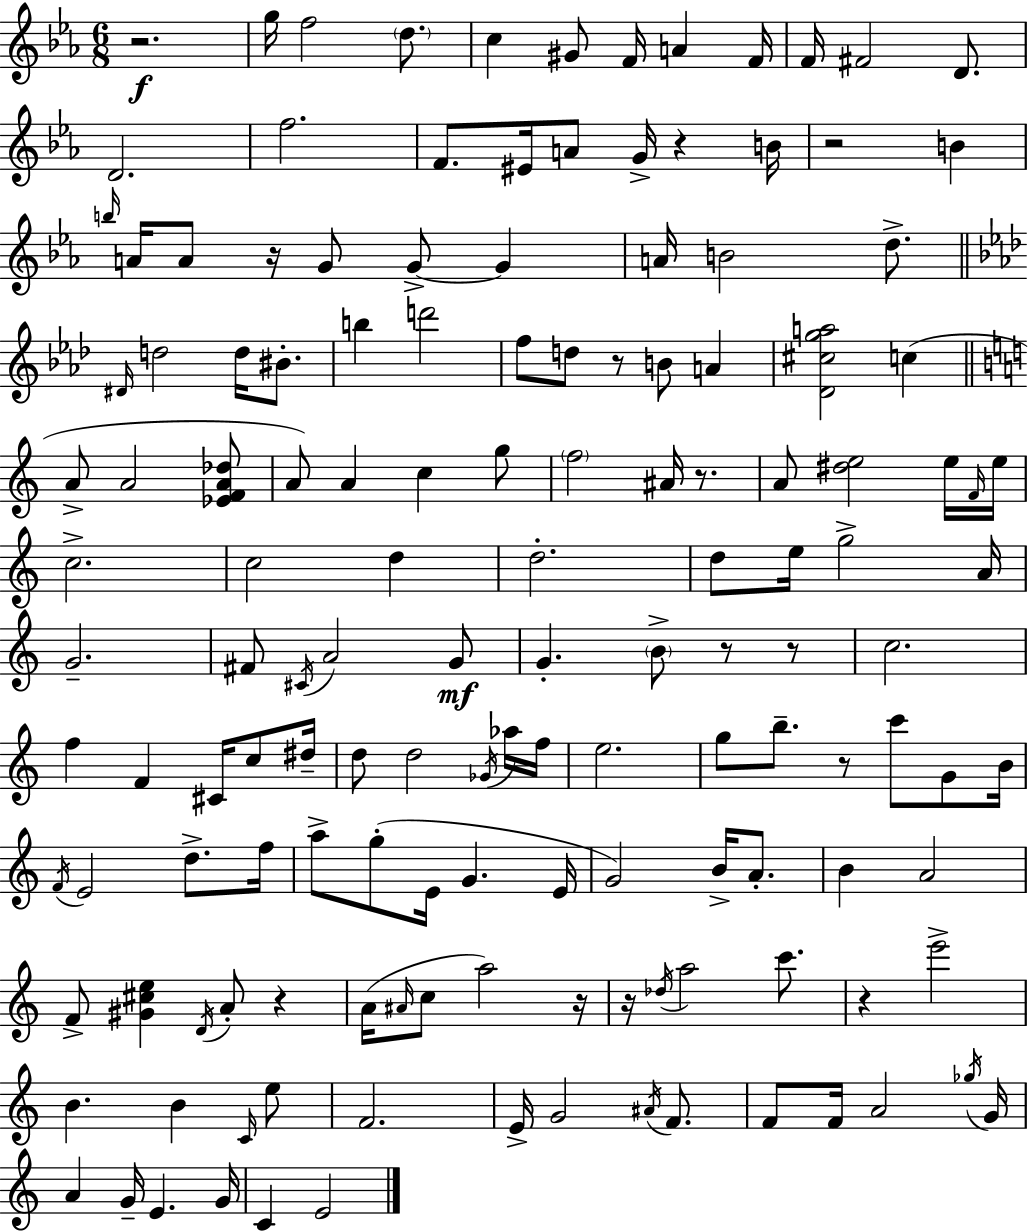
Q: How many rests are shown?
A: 13